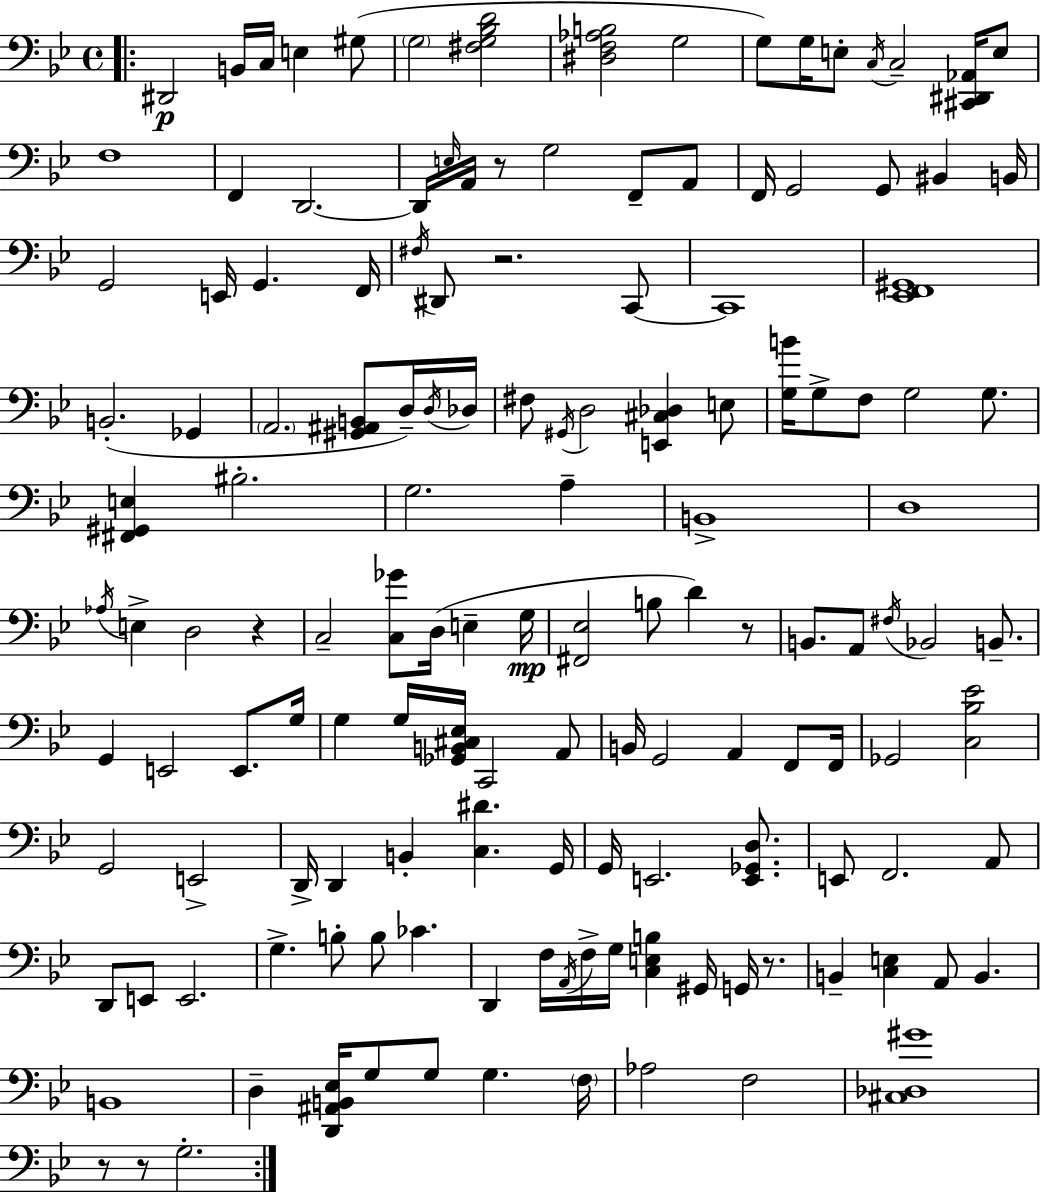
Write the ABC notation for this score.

X:1
T:
M:C
L:1/8
K:Gm clef=bass
|: !p!^D,,4 =B,,/2 C,/2 =E,2 (^G, | G,4 [^F,G,B,D]4 | [^D,F,_A,=B,]4 G,4 | G,) G,/2 .=E, {/C,/2} !tenuto!C,4 [^C,,^D,,_A,,]/2 =E, |
F,8 | F,,2 D,,6- | D,,/2 {=E,/2} A,,/2 z G,4 !tenuto!F,, A,, | F,,/2 G,,4 G,, ^B,,2 =B,,/2 |
G,,4 =E,,/2 G,,3 F,,/2 | {/^F,/2} ^D,, z6 C,,- | C,,8 | [E,,F,,^G,,]8 |
(.=B,,6 _G,,2 | A,,6 [^G,,^A,,=B,,] !tenuto!D,/2) {/D,/2} _D,/2 | ^F, {/^G,,/2} D,4 [=E,,^C,_D,]2 =E, | [G,=B]/2 !accent!G, F, G,4 G,3/2 |
[^F,,^G,,=E,]2 .^B,6 | G,6 !tenuto!A,2 | !accent!=B,,8 | D,8 |
{/_A,/2} !accent!=E,2 D,4 z2 | !tenuto!C,4 [C,_G] (D,/2 !tenuto!=E,2 !mp!=G,/2 | [^F,,E,]4 =B, D2) z | =B,,3/2 A,, {/^F,/2} _B,,4 !tenuto!=B,,3/2 |
G,,2 =E,,4 =E,,3/2 G,/2 | G,2 G,/2 [_G,,=B,,^C,E,]/2 =C,,4 A,, | =B,,/2 G,,4 A,,2 F,, F,,/2 | _G,,4 [C,B,E]4 |
G,,4 !accent!=E,,4 | !accent!D,,/2 D,,2 .=B,,2 [C,^D]3 G,,/2 | G,,/2 =E,,6 [=E,,_G,,D,]3/2 | =E,, F,,6 A,, |
D,, =E,, =E,,6 | !accent!G,3 .=B, =B, _C3 | D,,2 F,/2 {/A,,/2} !accent!F,/2 G,/2 [C,=E,=B,]2 ^G,,/2 =G,,/2 z3/2 | !tenuto!=B,,2 [C,=E,]2 A,, =B,,3 |
=B,,8 | !tenuto!D,2 [D,,^A,,=B,,E,]/2 G, G, G,3 F,/2 | _A,4 F,4 | [^C,_D,^G]8 |
z z .G,6 :|